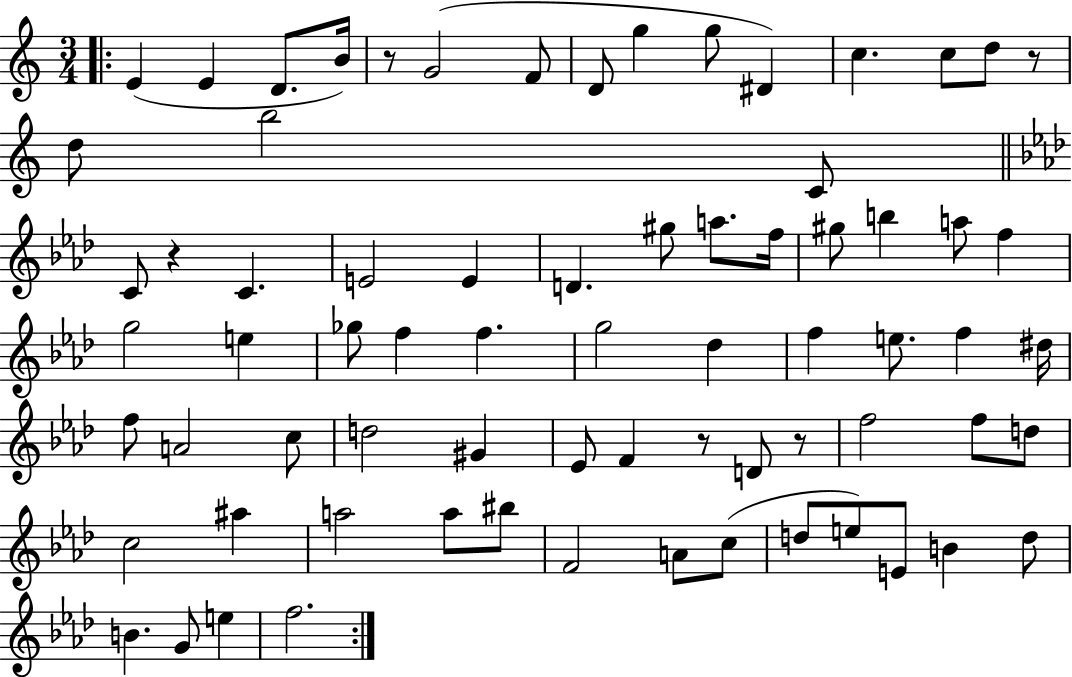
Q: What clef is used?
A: treble